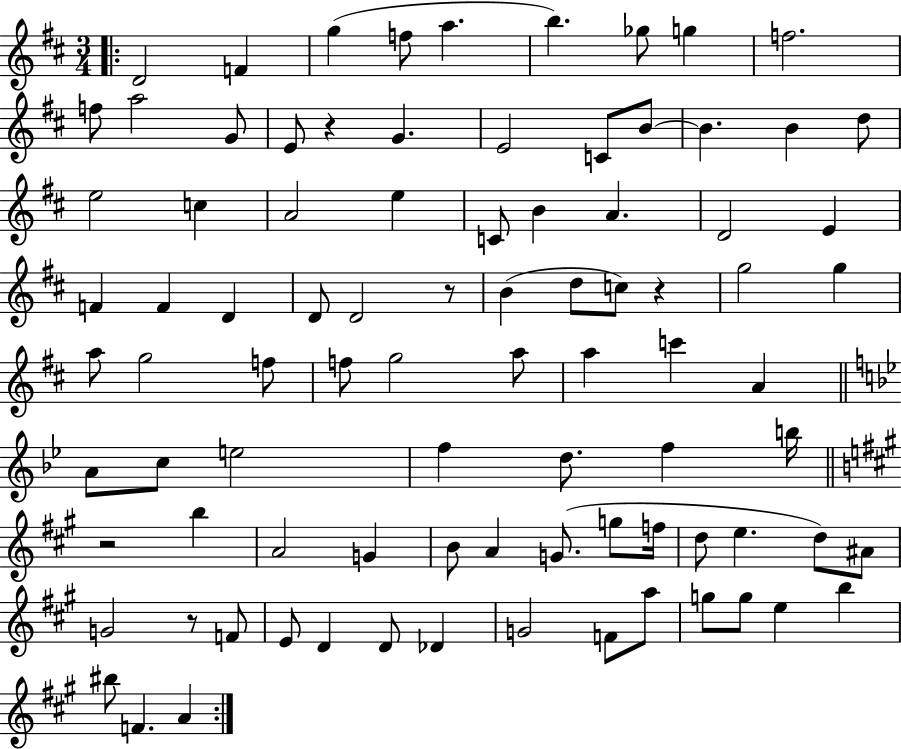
{
  \clef treble
  \numericTimeSignature
  \time 3/4
  \key d \major
  \repeat volta 2 { \bar ".|:" d'2 f'4 | g''4( f''8 a''4. | b''4.) ges''8 g''4 | f''2. | \break f''8 a''2 g'8 | e'8 r4 g'4. | e'2 c'8 b'8~ | b'4. b'4 d''8 | \break e''2 c''4 | a'2 e''4 | c'8 b'4 a'4. | d'2 e'4 | \break f'4 f'4 d'4 | d'8 d'2 r8 | b'4( d''8 c''8) r4 | g''2 g''4 | \break a''8 g''2 f''8 | f''8 g''2 a''8 | a''4 c'''4 a'4 | \bar "||" \break \key bes \major a'8 c''8 e''2 | f''4 d''8. f''4 b''16 | \bar "||" \break \key a \major r2 b''4 | a'2 g'4 | b'8 a'4 g'8.( g''8 f''16 | d''8 e''4. d''8) ais'8 | \break g'2 r8 f'8 | e'8 d'4 d'8 des'4 | g'2 f'8 a''8 | g''8 g''8 e''4 b''4 | \break bis''8 f'4. a'4 | }
}